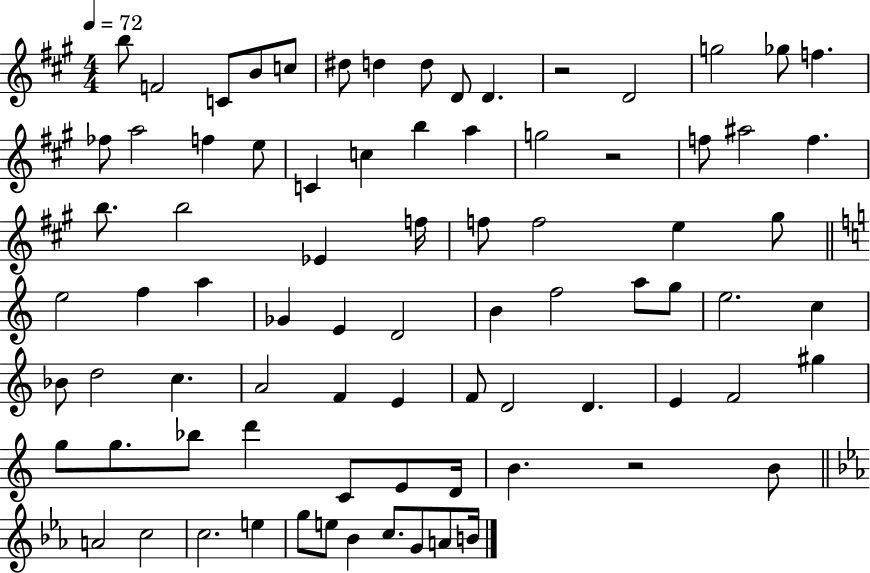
B5/e F4/h C4/e B4/e C5/e D#5/e D5/q D5/e D4/e D4/q. R/h D4/h G5/h Gb5/e F5/q. Fb5/e A5/h F5/q E5/e C4/q C5/q B5/q A5/q G5/h R/h F5/e A#5/h F5/q. B5/e. B5/h Eb4/q F5/s F5/e F5/h E5/q G#5/e E5/h F5/q A5/q Gb4/q E4/q D4/h B4/q F5/h A5/e G5/e E5/h. C5/q Bb4/e D5/h C5/q. A4/h F4/q E4/q F4/e D4/h D4/q. E4/q F4/h G#5/q G5/e G5/e. Bb5/e D6/q C4/e E4/e D4/s B4/q. R/h B4/e A4/h C5/h C5/h. E5/q G5/e E5/e Bb4/q C5/e. G4/e A4/e B4/s